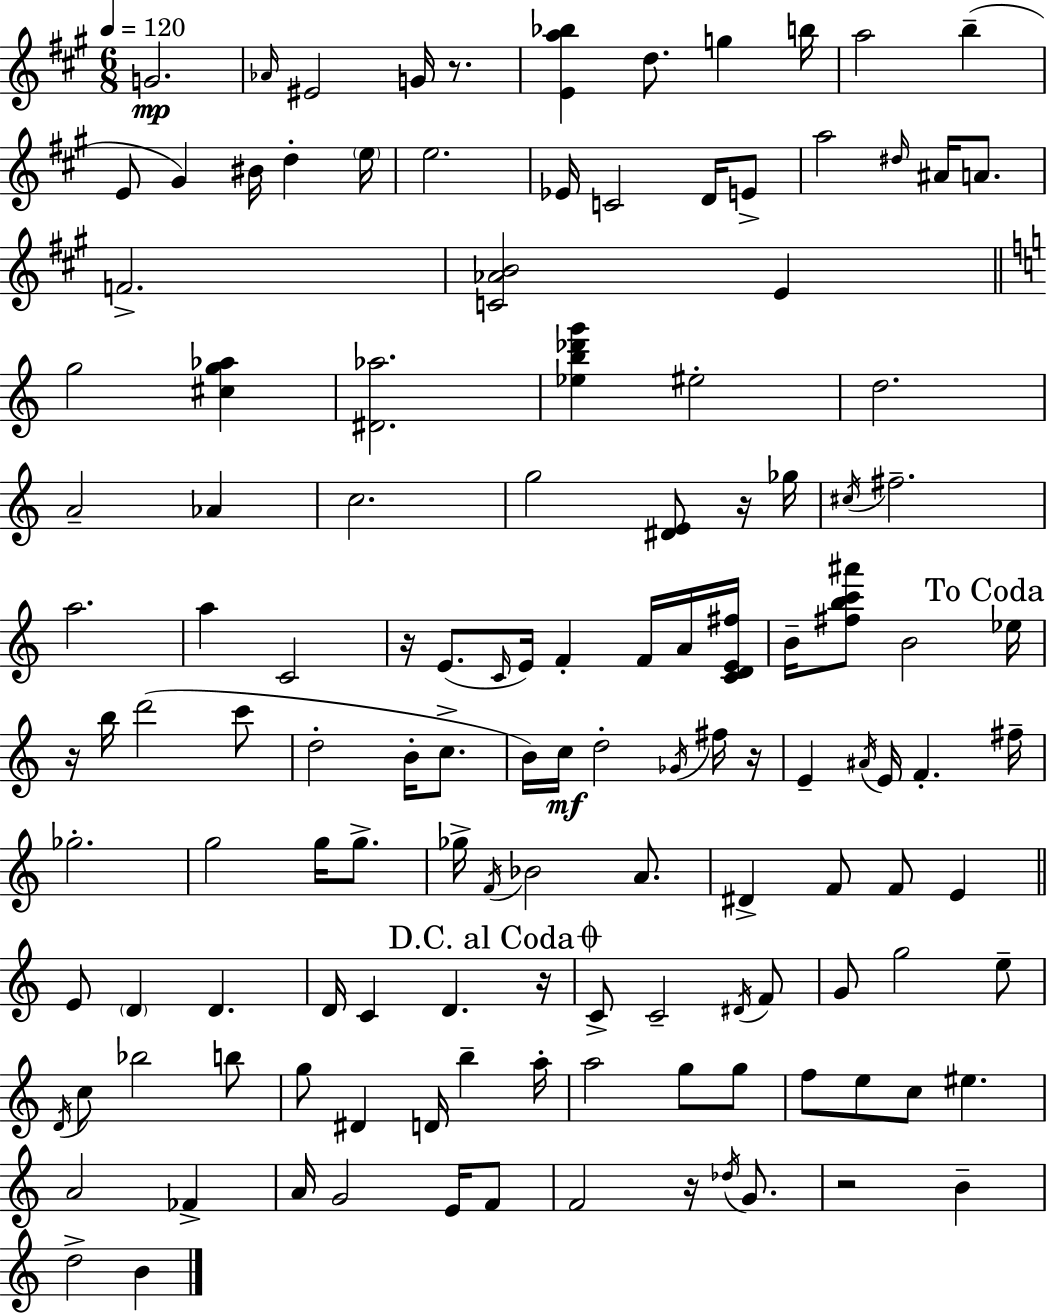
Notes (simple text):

G4/h. {Ab4/s} E#4/h G4/s R/e. [E4,A5,Bb5]/q D5/e. G5/q B5/s A5/h B5/q E4/e G#4/q B#4/s D5/q E5/s E5/h. Eb4/s C4/h D4/s E4/e A5/h {D#5/s} A#4/s A4/e. F4/h. [C4,Ab4,B4]/h E4/q G5/h [C#5,G5,Ab5]/q [D#4,Ab5]/h. [Eb5,B5,Db6,G6]/q E#5/h D5/h. A4/h Ab4/q C5/h. G5/h [D#4,E4]/e R/s Gb5/s {C#5/s} F#5/h. A5/h. A5/q C4/h R/s E4/e. {C4/s} E4/s F4/q F4/s A4/s [C4,D4,E4,F#5]/s B4/s [F#5,B5,C6,A#6]/e B4/h Eb5/s R/s B5/s D6/h C6/e D5/h B4/s C5/e. B4/s C5/s D5/h {Gb4/s} F#5/s R/s E4/q {A#4/s} E4/s F4/q. F#5/s Gb5/h. G5/h G5/s G5/e. Gb5/s {F4/s} Bb4/h A4/e. D#4/q F4/e F4/e E4/q E4/e D4/q D4/q. D4/s C4/q D4/q. R/s C4/e C4/h {D#4/s} F4/e G4/e G5/h E5/e {D4/s} C5/e Bb5/h B5/e G5/e D#4/q D4/s B5/q A5/s A5/h G5/e G5/e F5/e E5/e C5/e E#5/q. A4/h Fb4/q A4/s G4/h E4/s F4/e F4/h R/s {Db5/s} G4/e. R/h B4/q D5/h B4/q